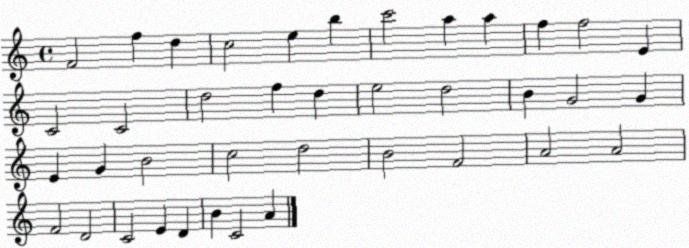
X:1
T:
M:C
L:1/8
K:C
F4 f2 d2 | c4 e2 b2 | c'4 a2 a2 | f2 f4 E2 |
C4 C4 | d4 f2 d2 | e4 d4 | B2 G4 G2 |
E2 G2 B4 | c4 d4 | B4 F4 | A4 A4 |
F4 D4 | C4 E2 D2 | B2 C4 A2 |]